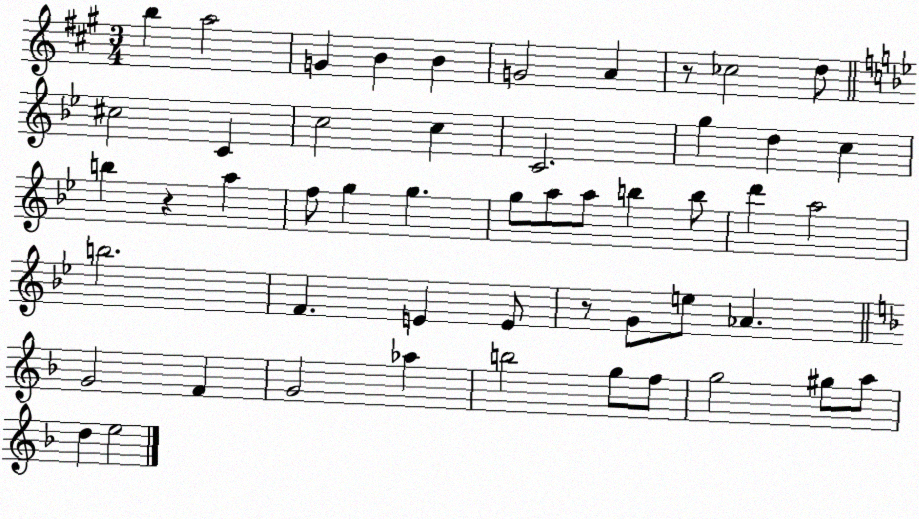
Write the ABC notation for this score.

X:1
T:
M:3/4
L:1/8
K:A
b2 a4 | =G2 B2 B2 | =G4 A2 | z _c4 d ||
K:Bb
^c4 =C2 | c4 c2 | C6 | g2 d2 c2 |
=b2 z2 a2 | f g2 g3 | g a a =b2 =b | d'2 a4 |
=b6 | F3 =E2 =E | z G =e _A3 ||
K:F
G4 F2 | G4 _a2 | =b4 g f | g4 ^g a |
d2 e4 |]